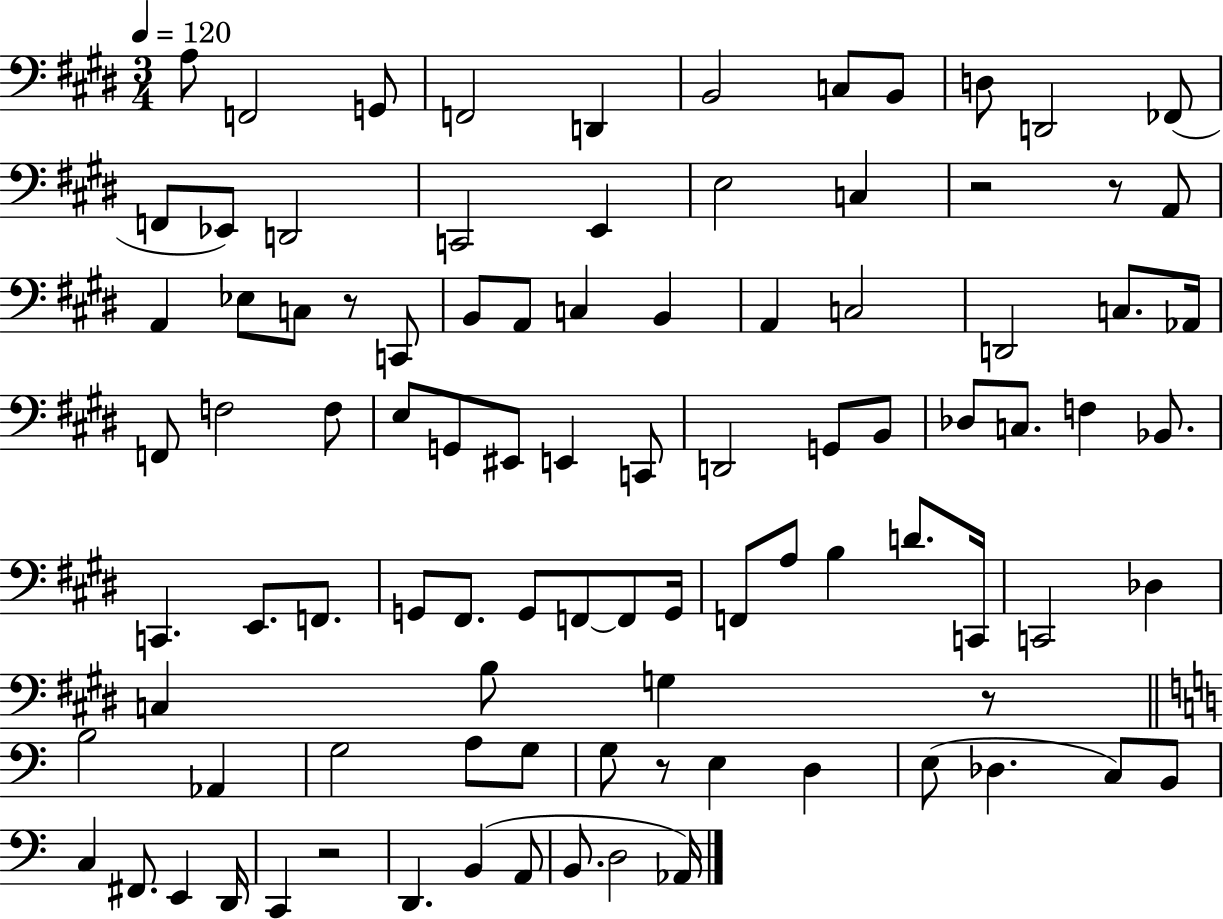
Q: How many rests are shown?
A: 6